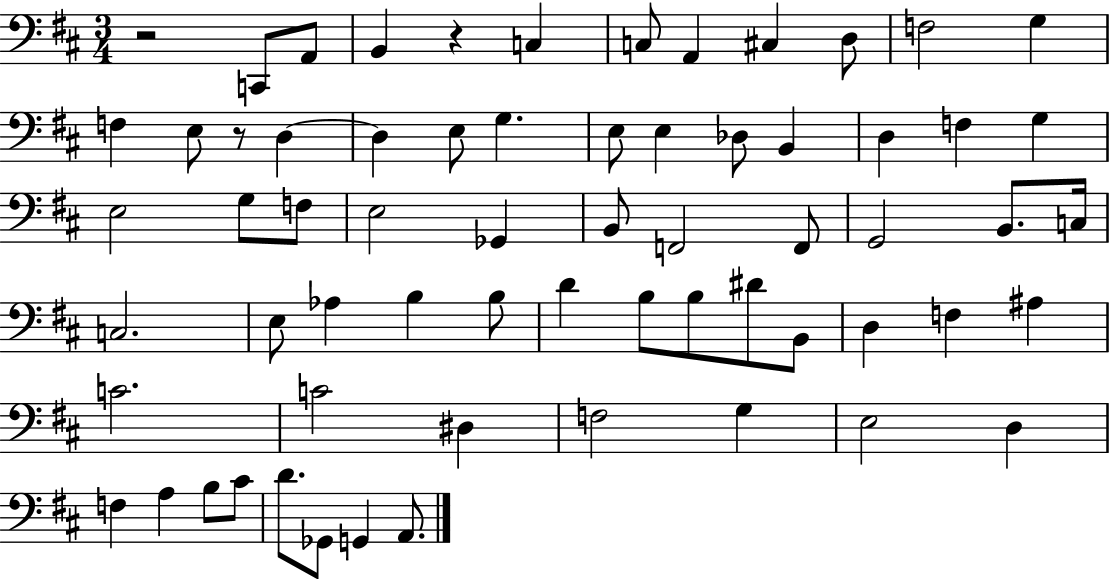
{
  \clef bass
  \numericTimeSignature
  \time 3/4
  \key d \major
  r2 c,8 a,8 | b,4 r4 c4 | c8 a,4 cis4 d8 | f2 g4 | \break f4 e8 r8 d4~ | d4 e8 g4. | e8 e4 des8 b,4 | d4 f4 g4 | \break e2 g8 f8 | e2 ges,4 | b,8 f,2 f,8 | g,2 b,8. c16 | \break c2. | e8 aes4 b4 b8 | d'4 b8 b8 dis'8 b,8 | d4 f4 ais4 | \break c'2. | c'2 dis4 | f2 g4 | e2 d4 | \break f4 a4 b8 cis'8 | d'8. ges,8 g,4 a,8. | \bar "|."
}